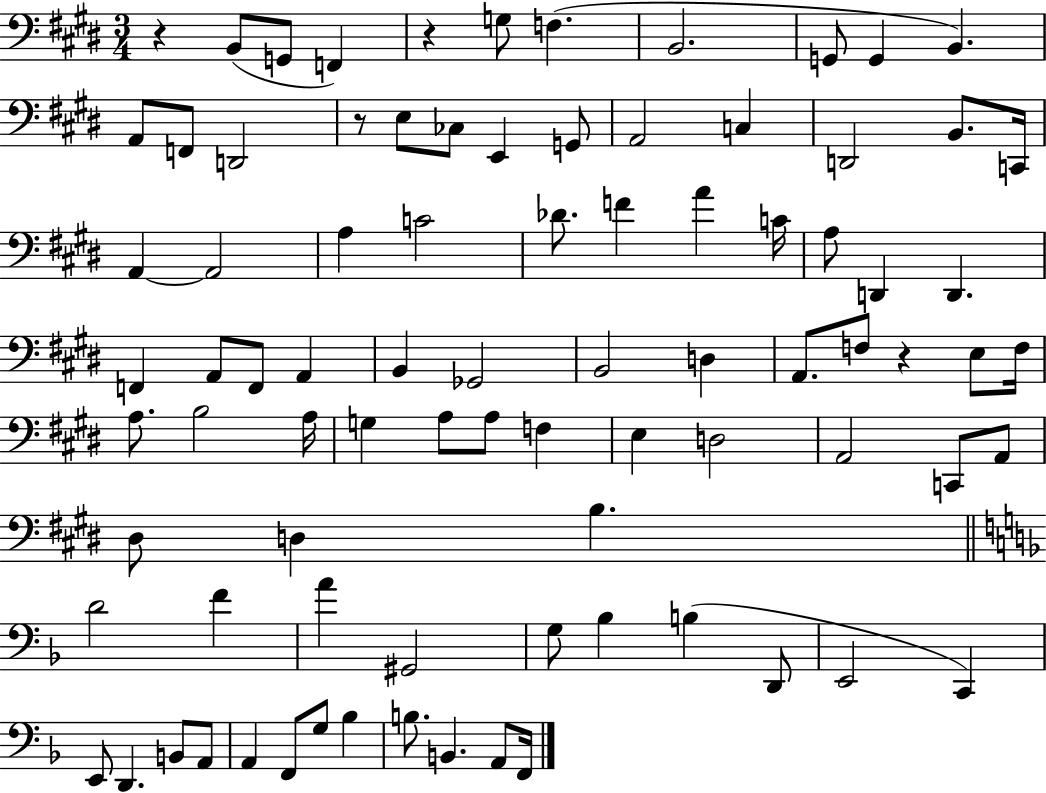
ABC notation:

X:1
T:
M:3/4
L:1/8
K:E clef=bass
z2 (B,, =G,, =F,,2) | z2 =G, (=F,3 | B,,6 | =G,, =G,,2 B,,3) |
A,, =F,, =D,,4 | z E, _C, E,,2 =G,, | A,,4 =C,2 | =D,,4 B,,3/2 =C,,/2 |
A,,2- A,,4 | A,2 =C4 | _D3/2 =F2 A2 =C/2 | A, =D,,2 =D,,3 |
=F,,2 A,, =F,, A,,2 | B,,2 _G,,4 | B,,4 =D,2 | A,,3/2 =F, z2 E, =F,/2 |
A,3/2 B,4 A,/2 | =G,2 A, A, =F,2 | E,2 =D,4 | A,,4 =C,, A,, |
D, =D,2 B,3 ||
K:Dm clef=bass
D4 F2 | A2 ^G,,4 | G, B,2 (=B,2 D,, | E,,4 C,,2) |
E,, D,,3 =B,, A,, | A,,2 F,, G, B,2 | =B,3/2 =B,,3 A,, F,,/2 |]